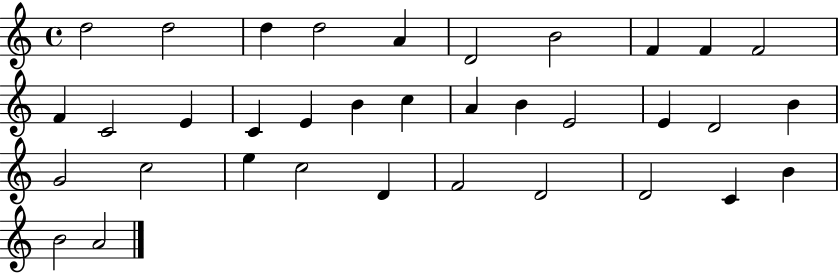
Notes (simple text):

D5/h D5/h D5/q D5/h A4/q D4/h B4/h F4/q F4/q F4/h F4/q C4/h E4/q C4/q E4/q B4/q C5/q A4/q B4/q E4/h E4/q D4/h B4/q G4/h C5/h E5/q C5/h D4/q F4/h D4/h D4/h C4/q B4/q B4/h A4/h